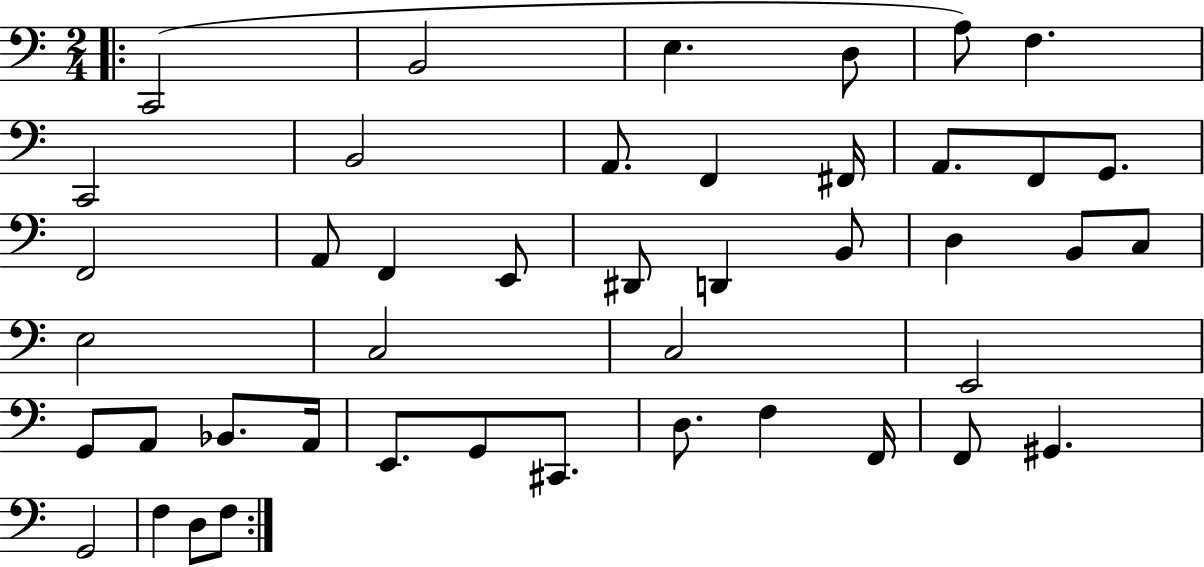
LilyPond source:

{
  \clef bass
  \numericTimeSignature
  \time 2/4
  \key c \major
  \repeat volta 2 { \bar ".|:" c,2( | b,2 | e4. d8 | a8) f4. | \break c,2 | b,2 | a,8. f,4 fis,16 | a,8. f,8 g,8. | \break f,2 | a,8 f,4 e,8 | dis,8 d,4 b,8 | d4 b,8 c8 | \break e2 | c2 | c2 | e,2 | \break g,8 a,8 bes,8. a,16 | e,8. g,8 cis,8. | d8. f4 f,16 | f,8 gis,4. | \break g,2 | f4 d8 f8 | }
}